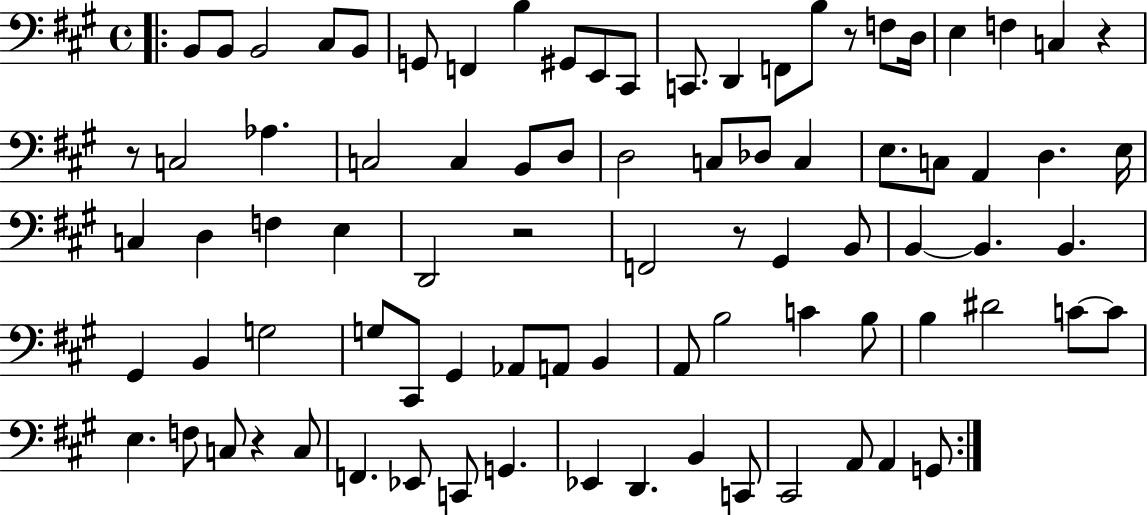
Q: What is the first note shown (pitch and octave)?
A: B2